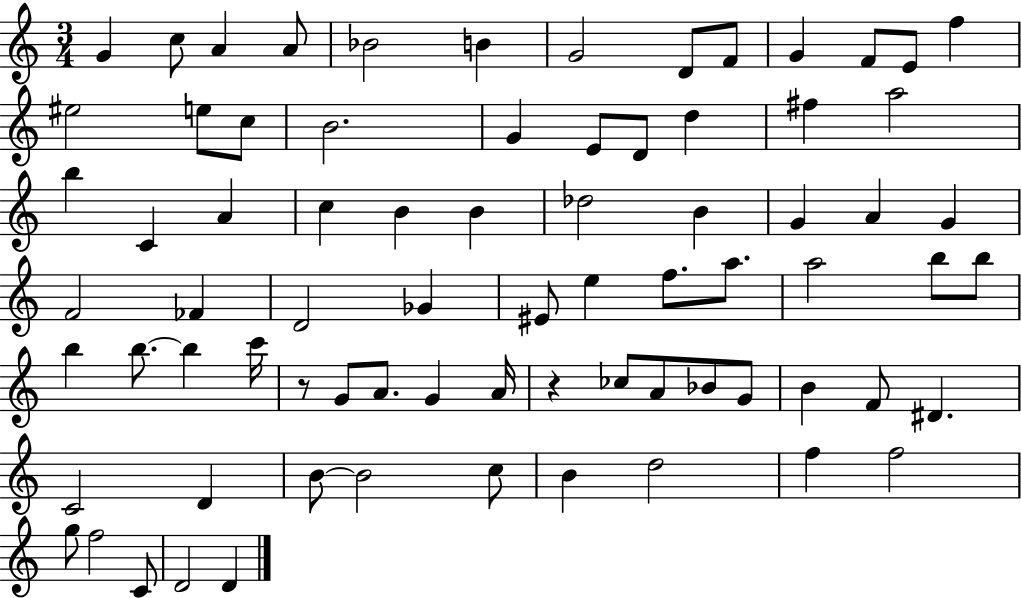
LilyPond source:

{
  \clef treble
  \numericTimeSignature
  \time 3/4
  \key c \major
  g'4 c''8 a'4 a'8 | bes'2 b'4 | g'2 d'8 f'8 | g'4 f'8 e'8 f''4 | \break eis''2 e''8 c''8 | b'2. | g'4 e'8 d'8 d''4 | fis''4 a''2 | \break b''4 c'4 a'4 | c''4 b'4 b'4 | des''2 b'4 | g'4 a'4 g'4 | \break f'2 fes'4 | d'2 ges'4 | eis'8 e''4 f''8. a''8. | a''2 b''8 b''8 | \break b''4 b''8.~ b''4 c'''16 | r8 g'8 a'8. g'4 a'16 | r4 ces''8 a'8 bes'8 g'8 | b'4 f'8 dis'4. | \break c'2 d'4 | b'8~ b'2 c''8 | b'4 d''2 | f''4 f''2 | \break g''8 f''2 c'8 | d'2 d'4 | \bar "|."
}